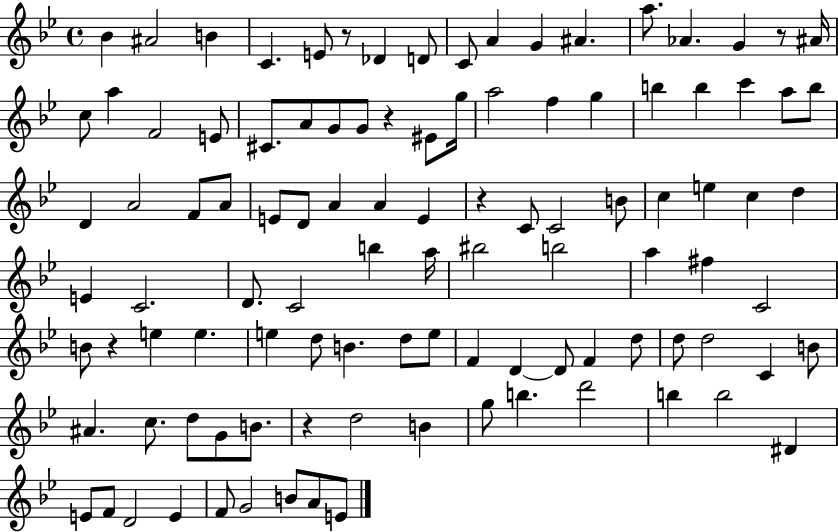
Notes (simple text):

Bb4/q A#4/h B4/q C4/q. E4/e R/e Db4/q D4/e C4/e A4/q G4/q A#4/q. A5/e. Ab4/q. G4/q R/e A#4/s C5/e A5/q F4/h E4/e C#4/e. A4/e G4/e G4/e R/q E#4/e G5/s A5/h F5/q G5/q B5/q B5/q C6/q A5/e B5/e D4/q A4/h F4/e A4/e E4/e D4/e A4/q A4/q E4/q R/q C4/e C4/h B4/e C5/q E5/q C5/q D5/q E4/q C4/h. D4/e. C4/h B5/q A5/s B#5/h B5/h A5/q F#5/q C4/h B4/e R/q E5/q E5/q. E5/q D5/e B4/q. D5/e E5/e F4/q D4/q D4/e F4/q D5/e D5/e D5/h C4/q B4/e A#4/q. C5/e. D5/e G4/e B4/e. R/q D5/h B4/q G5/e B5/q. D6/h B5/q B5/h D#4/q E4/e F4/e D4/h E4/q F4/e G4/h B4/e A4/e E4/e